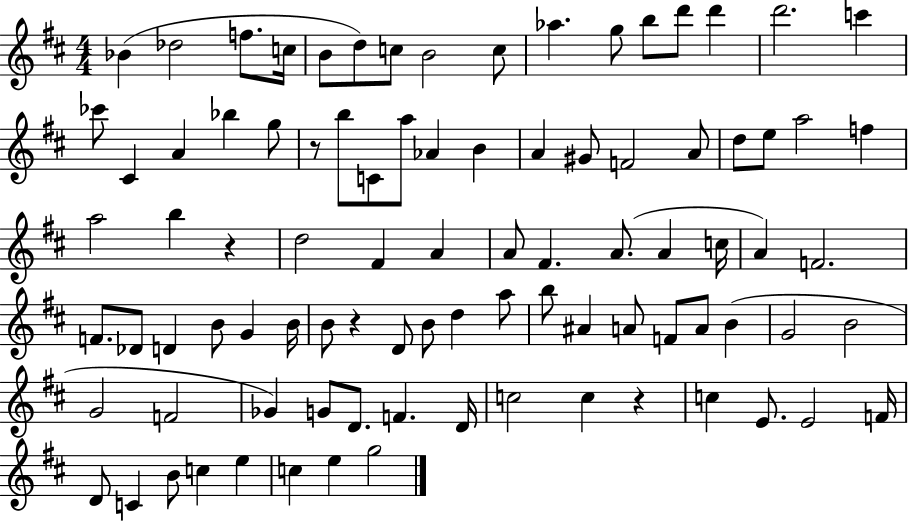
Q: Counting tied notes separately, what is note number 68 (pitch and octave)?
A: Gb4